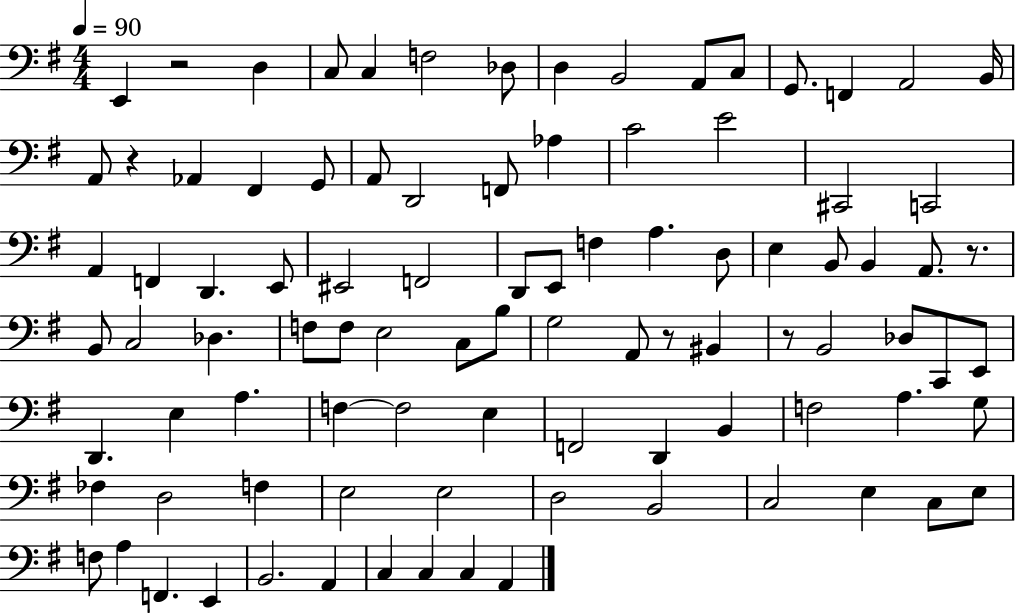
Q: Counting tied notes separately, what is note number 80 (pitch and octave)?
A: F3